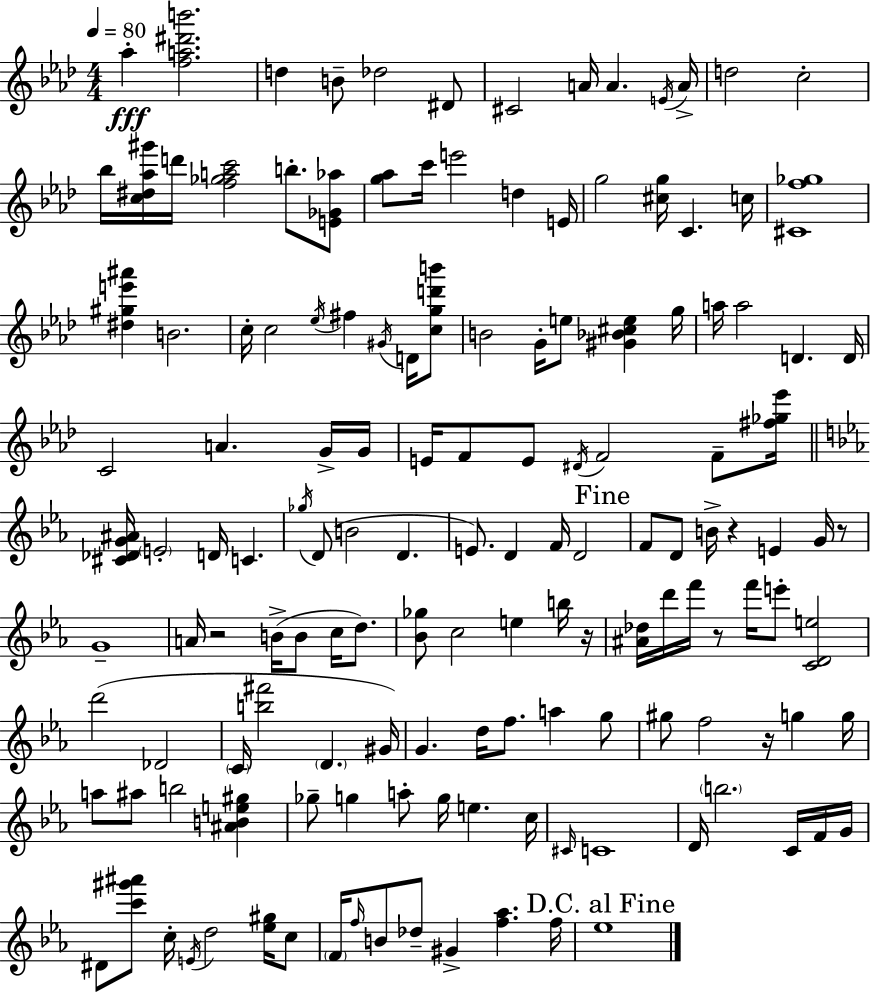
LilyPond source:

{
  \clef treble
  \numericTimeSignature
  \time 4/4
  \key aes \major
  \tempo 4 = 80
  aes''4-.\fff <f'' a'' dis''' b'''>2. | d''4 b'8-- des''2 dis'8 | cis'2 a'16 a'4. \acciaccatura { e'16 } a'16-> | d''2 c''2-. | \break bes''16 <c'' dis'' aes'' gis'''>16 d'''16 <f'' ges'' a'' c'''>2 b''8.-. <e' ges' aes''>8 | <g'' aes''>8 c'''16 e'''2 d''4 e'16 | g''2 <cis'' g''>16 c'4. c''16 | <cis' f'' ges''>1 | \break <dis'' gis'' e''' ais'''>4 b'2. | c''16-. c''2 \acciaccatura { ees''16 } fis''4 \acciaccatura { gis'16 } d'16 <c'' g'' d''' b'''>8 | b'2 g'16-. e''8 <gis' bes' cis'' e''>4 g''16 | a''16 a''2 d'4. d'16 | \break c'2 a'4. g'16-> g'16 | e'16 f'8 e'8 \acciaccatura { dis'16 } f'2 f'8-- <fis'' ges'' ees'''>16 | \bar "||" \break \key c \minor <cis' des' g' ais'>16 \parenthesize e'2-. d'16 c'4. | \acciaccatura { ges''16 }( d'8 b'2 d'4. | e'8.) d'4 f'16 d'2 | \once \override Score.RehearsalMark.break-visibility = #begin-of-line-invisible \once \override Score.RehearsalMark.self-alignment-X = #RIGHT \mark "Fine" f'8 d'8 b'16-> r4 e'4 g'16 r8 | \break g'1-- | a'16 r2 b'16->( b'8 c''16 d''8.) | <bes' ges''>8 c''2 e''4 b''16 r16 | <ais' des''>16 d'''16 f'''16 r8 f'''16 e'''8-. <c' d' e''>2 | \break d'''2( des'2 | \parenthesize c'16 <b'' fis'''>2 \parenthesize d'4. gis'16) | g'4. d''16 f''8. a''4 g''8 | gis''8 f''2 r16 g''4 g''16 | \break a''8 ais''8 b''2 <ais' b' e'' gis''>4 | ges''8-- g''4 a''8-. g''16 e''4. c''16 | \grace { cis'16 } c'1 | d'16 \parenthesize b''2. c'16 f'16 g'16 | \break dis'8 <c''' gis''' ais'''>8 c''16-. \acciaccatura { e'16 } d''2 <ees'' gis''>16 c''8 | \parenthesize f'16 \grace { f''16 } b'8 des''8-- gis'4-> <f'' aes''>4. f''16 | ees''1 | \once \override Score.RehearsalMark.break-visibility = #begin-of-line-invisible \once \override Score.RehearsalMark.self-alignment-X = #RIGHT \mark "D.C. al Fine" \bar "|."
}